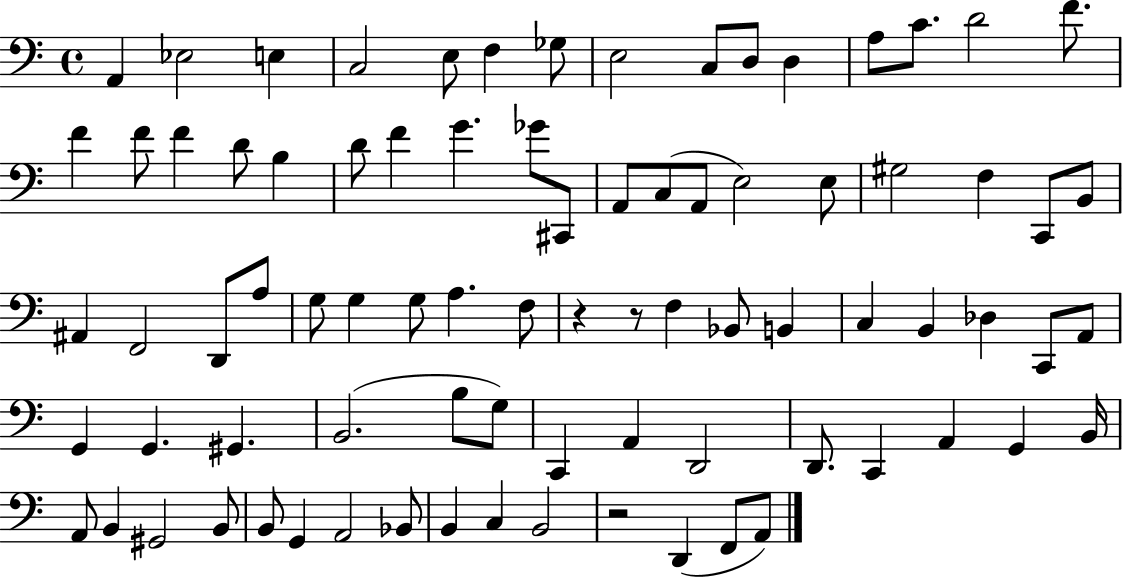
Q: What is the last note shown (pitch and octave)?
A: A2